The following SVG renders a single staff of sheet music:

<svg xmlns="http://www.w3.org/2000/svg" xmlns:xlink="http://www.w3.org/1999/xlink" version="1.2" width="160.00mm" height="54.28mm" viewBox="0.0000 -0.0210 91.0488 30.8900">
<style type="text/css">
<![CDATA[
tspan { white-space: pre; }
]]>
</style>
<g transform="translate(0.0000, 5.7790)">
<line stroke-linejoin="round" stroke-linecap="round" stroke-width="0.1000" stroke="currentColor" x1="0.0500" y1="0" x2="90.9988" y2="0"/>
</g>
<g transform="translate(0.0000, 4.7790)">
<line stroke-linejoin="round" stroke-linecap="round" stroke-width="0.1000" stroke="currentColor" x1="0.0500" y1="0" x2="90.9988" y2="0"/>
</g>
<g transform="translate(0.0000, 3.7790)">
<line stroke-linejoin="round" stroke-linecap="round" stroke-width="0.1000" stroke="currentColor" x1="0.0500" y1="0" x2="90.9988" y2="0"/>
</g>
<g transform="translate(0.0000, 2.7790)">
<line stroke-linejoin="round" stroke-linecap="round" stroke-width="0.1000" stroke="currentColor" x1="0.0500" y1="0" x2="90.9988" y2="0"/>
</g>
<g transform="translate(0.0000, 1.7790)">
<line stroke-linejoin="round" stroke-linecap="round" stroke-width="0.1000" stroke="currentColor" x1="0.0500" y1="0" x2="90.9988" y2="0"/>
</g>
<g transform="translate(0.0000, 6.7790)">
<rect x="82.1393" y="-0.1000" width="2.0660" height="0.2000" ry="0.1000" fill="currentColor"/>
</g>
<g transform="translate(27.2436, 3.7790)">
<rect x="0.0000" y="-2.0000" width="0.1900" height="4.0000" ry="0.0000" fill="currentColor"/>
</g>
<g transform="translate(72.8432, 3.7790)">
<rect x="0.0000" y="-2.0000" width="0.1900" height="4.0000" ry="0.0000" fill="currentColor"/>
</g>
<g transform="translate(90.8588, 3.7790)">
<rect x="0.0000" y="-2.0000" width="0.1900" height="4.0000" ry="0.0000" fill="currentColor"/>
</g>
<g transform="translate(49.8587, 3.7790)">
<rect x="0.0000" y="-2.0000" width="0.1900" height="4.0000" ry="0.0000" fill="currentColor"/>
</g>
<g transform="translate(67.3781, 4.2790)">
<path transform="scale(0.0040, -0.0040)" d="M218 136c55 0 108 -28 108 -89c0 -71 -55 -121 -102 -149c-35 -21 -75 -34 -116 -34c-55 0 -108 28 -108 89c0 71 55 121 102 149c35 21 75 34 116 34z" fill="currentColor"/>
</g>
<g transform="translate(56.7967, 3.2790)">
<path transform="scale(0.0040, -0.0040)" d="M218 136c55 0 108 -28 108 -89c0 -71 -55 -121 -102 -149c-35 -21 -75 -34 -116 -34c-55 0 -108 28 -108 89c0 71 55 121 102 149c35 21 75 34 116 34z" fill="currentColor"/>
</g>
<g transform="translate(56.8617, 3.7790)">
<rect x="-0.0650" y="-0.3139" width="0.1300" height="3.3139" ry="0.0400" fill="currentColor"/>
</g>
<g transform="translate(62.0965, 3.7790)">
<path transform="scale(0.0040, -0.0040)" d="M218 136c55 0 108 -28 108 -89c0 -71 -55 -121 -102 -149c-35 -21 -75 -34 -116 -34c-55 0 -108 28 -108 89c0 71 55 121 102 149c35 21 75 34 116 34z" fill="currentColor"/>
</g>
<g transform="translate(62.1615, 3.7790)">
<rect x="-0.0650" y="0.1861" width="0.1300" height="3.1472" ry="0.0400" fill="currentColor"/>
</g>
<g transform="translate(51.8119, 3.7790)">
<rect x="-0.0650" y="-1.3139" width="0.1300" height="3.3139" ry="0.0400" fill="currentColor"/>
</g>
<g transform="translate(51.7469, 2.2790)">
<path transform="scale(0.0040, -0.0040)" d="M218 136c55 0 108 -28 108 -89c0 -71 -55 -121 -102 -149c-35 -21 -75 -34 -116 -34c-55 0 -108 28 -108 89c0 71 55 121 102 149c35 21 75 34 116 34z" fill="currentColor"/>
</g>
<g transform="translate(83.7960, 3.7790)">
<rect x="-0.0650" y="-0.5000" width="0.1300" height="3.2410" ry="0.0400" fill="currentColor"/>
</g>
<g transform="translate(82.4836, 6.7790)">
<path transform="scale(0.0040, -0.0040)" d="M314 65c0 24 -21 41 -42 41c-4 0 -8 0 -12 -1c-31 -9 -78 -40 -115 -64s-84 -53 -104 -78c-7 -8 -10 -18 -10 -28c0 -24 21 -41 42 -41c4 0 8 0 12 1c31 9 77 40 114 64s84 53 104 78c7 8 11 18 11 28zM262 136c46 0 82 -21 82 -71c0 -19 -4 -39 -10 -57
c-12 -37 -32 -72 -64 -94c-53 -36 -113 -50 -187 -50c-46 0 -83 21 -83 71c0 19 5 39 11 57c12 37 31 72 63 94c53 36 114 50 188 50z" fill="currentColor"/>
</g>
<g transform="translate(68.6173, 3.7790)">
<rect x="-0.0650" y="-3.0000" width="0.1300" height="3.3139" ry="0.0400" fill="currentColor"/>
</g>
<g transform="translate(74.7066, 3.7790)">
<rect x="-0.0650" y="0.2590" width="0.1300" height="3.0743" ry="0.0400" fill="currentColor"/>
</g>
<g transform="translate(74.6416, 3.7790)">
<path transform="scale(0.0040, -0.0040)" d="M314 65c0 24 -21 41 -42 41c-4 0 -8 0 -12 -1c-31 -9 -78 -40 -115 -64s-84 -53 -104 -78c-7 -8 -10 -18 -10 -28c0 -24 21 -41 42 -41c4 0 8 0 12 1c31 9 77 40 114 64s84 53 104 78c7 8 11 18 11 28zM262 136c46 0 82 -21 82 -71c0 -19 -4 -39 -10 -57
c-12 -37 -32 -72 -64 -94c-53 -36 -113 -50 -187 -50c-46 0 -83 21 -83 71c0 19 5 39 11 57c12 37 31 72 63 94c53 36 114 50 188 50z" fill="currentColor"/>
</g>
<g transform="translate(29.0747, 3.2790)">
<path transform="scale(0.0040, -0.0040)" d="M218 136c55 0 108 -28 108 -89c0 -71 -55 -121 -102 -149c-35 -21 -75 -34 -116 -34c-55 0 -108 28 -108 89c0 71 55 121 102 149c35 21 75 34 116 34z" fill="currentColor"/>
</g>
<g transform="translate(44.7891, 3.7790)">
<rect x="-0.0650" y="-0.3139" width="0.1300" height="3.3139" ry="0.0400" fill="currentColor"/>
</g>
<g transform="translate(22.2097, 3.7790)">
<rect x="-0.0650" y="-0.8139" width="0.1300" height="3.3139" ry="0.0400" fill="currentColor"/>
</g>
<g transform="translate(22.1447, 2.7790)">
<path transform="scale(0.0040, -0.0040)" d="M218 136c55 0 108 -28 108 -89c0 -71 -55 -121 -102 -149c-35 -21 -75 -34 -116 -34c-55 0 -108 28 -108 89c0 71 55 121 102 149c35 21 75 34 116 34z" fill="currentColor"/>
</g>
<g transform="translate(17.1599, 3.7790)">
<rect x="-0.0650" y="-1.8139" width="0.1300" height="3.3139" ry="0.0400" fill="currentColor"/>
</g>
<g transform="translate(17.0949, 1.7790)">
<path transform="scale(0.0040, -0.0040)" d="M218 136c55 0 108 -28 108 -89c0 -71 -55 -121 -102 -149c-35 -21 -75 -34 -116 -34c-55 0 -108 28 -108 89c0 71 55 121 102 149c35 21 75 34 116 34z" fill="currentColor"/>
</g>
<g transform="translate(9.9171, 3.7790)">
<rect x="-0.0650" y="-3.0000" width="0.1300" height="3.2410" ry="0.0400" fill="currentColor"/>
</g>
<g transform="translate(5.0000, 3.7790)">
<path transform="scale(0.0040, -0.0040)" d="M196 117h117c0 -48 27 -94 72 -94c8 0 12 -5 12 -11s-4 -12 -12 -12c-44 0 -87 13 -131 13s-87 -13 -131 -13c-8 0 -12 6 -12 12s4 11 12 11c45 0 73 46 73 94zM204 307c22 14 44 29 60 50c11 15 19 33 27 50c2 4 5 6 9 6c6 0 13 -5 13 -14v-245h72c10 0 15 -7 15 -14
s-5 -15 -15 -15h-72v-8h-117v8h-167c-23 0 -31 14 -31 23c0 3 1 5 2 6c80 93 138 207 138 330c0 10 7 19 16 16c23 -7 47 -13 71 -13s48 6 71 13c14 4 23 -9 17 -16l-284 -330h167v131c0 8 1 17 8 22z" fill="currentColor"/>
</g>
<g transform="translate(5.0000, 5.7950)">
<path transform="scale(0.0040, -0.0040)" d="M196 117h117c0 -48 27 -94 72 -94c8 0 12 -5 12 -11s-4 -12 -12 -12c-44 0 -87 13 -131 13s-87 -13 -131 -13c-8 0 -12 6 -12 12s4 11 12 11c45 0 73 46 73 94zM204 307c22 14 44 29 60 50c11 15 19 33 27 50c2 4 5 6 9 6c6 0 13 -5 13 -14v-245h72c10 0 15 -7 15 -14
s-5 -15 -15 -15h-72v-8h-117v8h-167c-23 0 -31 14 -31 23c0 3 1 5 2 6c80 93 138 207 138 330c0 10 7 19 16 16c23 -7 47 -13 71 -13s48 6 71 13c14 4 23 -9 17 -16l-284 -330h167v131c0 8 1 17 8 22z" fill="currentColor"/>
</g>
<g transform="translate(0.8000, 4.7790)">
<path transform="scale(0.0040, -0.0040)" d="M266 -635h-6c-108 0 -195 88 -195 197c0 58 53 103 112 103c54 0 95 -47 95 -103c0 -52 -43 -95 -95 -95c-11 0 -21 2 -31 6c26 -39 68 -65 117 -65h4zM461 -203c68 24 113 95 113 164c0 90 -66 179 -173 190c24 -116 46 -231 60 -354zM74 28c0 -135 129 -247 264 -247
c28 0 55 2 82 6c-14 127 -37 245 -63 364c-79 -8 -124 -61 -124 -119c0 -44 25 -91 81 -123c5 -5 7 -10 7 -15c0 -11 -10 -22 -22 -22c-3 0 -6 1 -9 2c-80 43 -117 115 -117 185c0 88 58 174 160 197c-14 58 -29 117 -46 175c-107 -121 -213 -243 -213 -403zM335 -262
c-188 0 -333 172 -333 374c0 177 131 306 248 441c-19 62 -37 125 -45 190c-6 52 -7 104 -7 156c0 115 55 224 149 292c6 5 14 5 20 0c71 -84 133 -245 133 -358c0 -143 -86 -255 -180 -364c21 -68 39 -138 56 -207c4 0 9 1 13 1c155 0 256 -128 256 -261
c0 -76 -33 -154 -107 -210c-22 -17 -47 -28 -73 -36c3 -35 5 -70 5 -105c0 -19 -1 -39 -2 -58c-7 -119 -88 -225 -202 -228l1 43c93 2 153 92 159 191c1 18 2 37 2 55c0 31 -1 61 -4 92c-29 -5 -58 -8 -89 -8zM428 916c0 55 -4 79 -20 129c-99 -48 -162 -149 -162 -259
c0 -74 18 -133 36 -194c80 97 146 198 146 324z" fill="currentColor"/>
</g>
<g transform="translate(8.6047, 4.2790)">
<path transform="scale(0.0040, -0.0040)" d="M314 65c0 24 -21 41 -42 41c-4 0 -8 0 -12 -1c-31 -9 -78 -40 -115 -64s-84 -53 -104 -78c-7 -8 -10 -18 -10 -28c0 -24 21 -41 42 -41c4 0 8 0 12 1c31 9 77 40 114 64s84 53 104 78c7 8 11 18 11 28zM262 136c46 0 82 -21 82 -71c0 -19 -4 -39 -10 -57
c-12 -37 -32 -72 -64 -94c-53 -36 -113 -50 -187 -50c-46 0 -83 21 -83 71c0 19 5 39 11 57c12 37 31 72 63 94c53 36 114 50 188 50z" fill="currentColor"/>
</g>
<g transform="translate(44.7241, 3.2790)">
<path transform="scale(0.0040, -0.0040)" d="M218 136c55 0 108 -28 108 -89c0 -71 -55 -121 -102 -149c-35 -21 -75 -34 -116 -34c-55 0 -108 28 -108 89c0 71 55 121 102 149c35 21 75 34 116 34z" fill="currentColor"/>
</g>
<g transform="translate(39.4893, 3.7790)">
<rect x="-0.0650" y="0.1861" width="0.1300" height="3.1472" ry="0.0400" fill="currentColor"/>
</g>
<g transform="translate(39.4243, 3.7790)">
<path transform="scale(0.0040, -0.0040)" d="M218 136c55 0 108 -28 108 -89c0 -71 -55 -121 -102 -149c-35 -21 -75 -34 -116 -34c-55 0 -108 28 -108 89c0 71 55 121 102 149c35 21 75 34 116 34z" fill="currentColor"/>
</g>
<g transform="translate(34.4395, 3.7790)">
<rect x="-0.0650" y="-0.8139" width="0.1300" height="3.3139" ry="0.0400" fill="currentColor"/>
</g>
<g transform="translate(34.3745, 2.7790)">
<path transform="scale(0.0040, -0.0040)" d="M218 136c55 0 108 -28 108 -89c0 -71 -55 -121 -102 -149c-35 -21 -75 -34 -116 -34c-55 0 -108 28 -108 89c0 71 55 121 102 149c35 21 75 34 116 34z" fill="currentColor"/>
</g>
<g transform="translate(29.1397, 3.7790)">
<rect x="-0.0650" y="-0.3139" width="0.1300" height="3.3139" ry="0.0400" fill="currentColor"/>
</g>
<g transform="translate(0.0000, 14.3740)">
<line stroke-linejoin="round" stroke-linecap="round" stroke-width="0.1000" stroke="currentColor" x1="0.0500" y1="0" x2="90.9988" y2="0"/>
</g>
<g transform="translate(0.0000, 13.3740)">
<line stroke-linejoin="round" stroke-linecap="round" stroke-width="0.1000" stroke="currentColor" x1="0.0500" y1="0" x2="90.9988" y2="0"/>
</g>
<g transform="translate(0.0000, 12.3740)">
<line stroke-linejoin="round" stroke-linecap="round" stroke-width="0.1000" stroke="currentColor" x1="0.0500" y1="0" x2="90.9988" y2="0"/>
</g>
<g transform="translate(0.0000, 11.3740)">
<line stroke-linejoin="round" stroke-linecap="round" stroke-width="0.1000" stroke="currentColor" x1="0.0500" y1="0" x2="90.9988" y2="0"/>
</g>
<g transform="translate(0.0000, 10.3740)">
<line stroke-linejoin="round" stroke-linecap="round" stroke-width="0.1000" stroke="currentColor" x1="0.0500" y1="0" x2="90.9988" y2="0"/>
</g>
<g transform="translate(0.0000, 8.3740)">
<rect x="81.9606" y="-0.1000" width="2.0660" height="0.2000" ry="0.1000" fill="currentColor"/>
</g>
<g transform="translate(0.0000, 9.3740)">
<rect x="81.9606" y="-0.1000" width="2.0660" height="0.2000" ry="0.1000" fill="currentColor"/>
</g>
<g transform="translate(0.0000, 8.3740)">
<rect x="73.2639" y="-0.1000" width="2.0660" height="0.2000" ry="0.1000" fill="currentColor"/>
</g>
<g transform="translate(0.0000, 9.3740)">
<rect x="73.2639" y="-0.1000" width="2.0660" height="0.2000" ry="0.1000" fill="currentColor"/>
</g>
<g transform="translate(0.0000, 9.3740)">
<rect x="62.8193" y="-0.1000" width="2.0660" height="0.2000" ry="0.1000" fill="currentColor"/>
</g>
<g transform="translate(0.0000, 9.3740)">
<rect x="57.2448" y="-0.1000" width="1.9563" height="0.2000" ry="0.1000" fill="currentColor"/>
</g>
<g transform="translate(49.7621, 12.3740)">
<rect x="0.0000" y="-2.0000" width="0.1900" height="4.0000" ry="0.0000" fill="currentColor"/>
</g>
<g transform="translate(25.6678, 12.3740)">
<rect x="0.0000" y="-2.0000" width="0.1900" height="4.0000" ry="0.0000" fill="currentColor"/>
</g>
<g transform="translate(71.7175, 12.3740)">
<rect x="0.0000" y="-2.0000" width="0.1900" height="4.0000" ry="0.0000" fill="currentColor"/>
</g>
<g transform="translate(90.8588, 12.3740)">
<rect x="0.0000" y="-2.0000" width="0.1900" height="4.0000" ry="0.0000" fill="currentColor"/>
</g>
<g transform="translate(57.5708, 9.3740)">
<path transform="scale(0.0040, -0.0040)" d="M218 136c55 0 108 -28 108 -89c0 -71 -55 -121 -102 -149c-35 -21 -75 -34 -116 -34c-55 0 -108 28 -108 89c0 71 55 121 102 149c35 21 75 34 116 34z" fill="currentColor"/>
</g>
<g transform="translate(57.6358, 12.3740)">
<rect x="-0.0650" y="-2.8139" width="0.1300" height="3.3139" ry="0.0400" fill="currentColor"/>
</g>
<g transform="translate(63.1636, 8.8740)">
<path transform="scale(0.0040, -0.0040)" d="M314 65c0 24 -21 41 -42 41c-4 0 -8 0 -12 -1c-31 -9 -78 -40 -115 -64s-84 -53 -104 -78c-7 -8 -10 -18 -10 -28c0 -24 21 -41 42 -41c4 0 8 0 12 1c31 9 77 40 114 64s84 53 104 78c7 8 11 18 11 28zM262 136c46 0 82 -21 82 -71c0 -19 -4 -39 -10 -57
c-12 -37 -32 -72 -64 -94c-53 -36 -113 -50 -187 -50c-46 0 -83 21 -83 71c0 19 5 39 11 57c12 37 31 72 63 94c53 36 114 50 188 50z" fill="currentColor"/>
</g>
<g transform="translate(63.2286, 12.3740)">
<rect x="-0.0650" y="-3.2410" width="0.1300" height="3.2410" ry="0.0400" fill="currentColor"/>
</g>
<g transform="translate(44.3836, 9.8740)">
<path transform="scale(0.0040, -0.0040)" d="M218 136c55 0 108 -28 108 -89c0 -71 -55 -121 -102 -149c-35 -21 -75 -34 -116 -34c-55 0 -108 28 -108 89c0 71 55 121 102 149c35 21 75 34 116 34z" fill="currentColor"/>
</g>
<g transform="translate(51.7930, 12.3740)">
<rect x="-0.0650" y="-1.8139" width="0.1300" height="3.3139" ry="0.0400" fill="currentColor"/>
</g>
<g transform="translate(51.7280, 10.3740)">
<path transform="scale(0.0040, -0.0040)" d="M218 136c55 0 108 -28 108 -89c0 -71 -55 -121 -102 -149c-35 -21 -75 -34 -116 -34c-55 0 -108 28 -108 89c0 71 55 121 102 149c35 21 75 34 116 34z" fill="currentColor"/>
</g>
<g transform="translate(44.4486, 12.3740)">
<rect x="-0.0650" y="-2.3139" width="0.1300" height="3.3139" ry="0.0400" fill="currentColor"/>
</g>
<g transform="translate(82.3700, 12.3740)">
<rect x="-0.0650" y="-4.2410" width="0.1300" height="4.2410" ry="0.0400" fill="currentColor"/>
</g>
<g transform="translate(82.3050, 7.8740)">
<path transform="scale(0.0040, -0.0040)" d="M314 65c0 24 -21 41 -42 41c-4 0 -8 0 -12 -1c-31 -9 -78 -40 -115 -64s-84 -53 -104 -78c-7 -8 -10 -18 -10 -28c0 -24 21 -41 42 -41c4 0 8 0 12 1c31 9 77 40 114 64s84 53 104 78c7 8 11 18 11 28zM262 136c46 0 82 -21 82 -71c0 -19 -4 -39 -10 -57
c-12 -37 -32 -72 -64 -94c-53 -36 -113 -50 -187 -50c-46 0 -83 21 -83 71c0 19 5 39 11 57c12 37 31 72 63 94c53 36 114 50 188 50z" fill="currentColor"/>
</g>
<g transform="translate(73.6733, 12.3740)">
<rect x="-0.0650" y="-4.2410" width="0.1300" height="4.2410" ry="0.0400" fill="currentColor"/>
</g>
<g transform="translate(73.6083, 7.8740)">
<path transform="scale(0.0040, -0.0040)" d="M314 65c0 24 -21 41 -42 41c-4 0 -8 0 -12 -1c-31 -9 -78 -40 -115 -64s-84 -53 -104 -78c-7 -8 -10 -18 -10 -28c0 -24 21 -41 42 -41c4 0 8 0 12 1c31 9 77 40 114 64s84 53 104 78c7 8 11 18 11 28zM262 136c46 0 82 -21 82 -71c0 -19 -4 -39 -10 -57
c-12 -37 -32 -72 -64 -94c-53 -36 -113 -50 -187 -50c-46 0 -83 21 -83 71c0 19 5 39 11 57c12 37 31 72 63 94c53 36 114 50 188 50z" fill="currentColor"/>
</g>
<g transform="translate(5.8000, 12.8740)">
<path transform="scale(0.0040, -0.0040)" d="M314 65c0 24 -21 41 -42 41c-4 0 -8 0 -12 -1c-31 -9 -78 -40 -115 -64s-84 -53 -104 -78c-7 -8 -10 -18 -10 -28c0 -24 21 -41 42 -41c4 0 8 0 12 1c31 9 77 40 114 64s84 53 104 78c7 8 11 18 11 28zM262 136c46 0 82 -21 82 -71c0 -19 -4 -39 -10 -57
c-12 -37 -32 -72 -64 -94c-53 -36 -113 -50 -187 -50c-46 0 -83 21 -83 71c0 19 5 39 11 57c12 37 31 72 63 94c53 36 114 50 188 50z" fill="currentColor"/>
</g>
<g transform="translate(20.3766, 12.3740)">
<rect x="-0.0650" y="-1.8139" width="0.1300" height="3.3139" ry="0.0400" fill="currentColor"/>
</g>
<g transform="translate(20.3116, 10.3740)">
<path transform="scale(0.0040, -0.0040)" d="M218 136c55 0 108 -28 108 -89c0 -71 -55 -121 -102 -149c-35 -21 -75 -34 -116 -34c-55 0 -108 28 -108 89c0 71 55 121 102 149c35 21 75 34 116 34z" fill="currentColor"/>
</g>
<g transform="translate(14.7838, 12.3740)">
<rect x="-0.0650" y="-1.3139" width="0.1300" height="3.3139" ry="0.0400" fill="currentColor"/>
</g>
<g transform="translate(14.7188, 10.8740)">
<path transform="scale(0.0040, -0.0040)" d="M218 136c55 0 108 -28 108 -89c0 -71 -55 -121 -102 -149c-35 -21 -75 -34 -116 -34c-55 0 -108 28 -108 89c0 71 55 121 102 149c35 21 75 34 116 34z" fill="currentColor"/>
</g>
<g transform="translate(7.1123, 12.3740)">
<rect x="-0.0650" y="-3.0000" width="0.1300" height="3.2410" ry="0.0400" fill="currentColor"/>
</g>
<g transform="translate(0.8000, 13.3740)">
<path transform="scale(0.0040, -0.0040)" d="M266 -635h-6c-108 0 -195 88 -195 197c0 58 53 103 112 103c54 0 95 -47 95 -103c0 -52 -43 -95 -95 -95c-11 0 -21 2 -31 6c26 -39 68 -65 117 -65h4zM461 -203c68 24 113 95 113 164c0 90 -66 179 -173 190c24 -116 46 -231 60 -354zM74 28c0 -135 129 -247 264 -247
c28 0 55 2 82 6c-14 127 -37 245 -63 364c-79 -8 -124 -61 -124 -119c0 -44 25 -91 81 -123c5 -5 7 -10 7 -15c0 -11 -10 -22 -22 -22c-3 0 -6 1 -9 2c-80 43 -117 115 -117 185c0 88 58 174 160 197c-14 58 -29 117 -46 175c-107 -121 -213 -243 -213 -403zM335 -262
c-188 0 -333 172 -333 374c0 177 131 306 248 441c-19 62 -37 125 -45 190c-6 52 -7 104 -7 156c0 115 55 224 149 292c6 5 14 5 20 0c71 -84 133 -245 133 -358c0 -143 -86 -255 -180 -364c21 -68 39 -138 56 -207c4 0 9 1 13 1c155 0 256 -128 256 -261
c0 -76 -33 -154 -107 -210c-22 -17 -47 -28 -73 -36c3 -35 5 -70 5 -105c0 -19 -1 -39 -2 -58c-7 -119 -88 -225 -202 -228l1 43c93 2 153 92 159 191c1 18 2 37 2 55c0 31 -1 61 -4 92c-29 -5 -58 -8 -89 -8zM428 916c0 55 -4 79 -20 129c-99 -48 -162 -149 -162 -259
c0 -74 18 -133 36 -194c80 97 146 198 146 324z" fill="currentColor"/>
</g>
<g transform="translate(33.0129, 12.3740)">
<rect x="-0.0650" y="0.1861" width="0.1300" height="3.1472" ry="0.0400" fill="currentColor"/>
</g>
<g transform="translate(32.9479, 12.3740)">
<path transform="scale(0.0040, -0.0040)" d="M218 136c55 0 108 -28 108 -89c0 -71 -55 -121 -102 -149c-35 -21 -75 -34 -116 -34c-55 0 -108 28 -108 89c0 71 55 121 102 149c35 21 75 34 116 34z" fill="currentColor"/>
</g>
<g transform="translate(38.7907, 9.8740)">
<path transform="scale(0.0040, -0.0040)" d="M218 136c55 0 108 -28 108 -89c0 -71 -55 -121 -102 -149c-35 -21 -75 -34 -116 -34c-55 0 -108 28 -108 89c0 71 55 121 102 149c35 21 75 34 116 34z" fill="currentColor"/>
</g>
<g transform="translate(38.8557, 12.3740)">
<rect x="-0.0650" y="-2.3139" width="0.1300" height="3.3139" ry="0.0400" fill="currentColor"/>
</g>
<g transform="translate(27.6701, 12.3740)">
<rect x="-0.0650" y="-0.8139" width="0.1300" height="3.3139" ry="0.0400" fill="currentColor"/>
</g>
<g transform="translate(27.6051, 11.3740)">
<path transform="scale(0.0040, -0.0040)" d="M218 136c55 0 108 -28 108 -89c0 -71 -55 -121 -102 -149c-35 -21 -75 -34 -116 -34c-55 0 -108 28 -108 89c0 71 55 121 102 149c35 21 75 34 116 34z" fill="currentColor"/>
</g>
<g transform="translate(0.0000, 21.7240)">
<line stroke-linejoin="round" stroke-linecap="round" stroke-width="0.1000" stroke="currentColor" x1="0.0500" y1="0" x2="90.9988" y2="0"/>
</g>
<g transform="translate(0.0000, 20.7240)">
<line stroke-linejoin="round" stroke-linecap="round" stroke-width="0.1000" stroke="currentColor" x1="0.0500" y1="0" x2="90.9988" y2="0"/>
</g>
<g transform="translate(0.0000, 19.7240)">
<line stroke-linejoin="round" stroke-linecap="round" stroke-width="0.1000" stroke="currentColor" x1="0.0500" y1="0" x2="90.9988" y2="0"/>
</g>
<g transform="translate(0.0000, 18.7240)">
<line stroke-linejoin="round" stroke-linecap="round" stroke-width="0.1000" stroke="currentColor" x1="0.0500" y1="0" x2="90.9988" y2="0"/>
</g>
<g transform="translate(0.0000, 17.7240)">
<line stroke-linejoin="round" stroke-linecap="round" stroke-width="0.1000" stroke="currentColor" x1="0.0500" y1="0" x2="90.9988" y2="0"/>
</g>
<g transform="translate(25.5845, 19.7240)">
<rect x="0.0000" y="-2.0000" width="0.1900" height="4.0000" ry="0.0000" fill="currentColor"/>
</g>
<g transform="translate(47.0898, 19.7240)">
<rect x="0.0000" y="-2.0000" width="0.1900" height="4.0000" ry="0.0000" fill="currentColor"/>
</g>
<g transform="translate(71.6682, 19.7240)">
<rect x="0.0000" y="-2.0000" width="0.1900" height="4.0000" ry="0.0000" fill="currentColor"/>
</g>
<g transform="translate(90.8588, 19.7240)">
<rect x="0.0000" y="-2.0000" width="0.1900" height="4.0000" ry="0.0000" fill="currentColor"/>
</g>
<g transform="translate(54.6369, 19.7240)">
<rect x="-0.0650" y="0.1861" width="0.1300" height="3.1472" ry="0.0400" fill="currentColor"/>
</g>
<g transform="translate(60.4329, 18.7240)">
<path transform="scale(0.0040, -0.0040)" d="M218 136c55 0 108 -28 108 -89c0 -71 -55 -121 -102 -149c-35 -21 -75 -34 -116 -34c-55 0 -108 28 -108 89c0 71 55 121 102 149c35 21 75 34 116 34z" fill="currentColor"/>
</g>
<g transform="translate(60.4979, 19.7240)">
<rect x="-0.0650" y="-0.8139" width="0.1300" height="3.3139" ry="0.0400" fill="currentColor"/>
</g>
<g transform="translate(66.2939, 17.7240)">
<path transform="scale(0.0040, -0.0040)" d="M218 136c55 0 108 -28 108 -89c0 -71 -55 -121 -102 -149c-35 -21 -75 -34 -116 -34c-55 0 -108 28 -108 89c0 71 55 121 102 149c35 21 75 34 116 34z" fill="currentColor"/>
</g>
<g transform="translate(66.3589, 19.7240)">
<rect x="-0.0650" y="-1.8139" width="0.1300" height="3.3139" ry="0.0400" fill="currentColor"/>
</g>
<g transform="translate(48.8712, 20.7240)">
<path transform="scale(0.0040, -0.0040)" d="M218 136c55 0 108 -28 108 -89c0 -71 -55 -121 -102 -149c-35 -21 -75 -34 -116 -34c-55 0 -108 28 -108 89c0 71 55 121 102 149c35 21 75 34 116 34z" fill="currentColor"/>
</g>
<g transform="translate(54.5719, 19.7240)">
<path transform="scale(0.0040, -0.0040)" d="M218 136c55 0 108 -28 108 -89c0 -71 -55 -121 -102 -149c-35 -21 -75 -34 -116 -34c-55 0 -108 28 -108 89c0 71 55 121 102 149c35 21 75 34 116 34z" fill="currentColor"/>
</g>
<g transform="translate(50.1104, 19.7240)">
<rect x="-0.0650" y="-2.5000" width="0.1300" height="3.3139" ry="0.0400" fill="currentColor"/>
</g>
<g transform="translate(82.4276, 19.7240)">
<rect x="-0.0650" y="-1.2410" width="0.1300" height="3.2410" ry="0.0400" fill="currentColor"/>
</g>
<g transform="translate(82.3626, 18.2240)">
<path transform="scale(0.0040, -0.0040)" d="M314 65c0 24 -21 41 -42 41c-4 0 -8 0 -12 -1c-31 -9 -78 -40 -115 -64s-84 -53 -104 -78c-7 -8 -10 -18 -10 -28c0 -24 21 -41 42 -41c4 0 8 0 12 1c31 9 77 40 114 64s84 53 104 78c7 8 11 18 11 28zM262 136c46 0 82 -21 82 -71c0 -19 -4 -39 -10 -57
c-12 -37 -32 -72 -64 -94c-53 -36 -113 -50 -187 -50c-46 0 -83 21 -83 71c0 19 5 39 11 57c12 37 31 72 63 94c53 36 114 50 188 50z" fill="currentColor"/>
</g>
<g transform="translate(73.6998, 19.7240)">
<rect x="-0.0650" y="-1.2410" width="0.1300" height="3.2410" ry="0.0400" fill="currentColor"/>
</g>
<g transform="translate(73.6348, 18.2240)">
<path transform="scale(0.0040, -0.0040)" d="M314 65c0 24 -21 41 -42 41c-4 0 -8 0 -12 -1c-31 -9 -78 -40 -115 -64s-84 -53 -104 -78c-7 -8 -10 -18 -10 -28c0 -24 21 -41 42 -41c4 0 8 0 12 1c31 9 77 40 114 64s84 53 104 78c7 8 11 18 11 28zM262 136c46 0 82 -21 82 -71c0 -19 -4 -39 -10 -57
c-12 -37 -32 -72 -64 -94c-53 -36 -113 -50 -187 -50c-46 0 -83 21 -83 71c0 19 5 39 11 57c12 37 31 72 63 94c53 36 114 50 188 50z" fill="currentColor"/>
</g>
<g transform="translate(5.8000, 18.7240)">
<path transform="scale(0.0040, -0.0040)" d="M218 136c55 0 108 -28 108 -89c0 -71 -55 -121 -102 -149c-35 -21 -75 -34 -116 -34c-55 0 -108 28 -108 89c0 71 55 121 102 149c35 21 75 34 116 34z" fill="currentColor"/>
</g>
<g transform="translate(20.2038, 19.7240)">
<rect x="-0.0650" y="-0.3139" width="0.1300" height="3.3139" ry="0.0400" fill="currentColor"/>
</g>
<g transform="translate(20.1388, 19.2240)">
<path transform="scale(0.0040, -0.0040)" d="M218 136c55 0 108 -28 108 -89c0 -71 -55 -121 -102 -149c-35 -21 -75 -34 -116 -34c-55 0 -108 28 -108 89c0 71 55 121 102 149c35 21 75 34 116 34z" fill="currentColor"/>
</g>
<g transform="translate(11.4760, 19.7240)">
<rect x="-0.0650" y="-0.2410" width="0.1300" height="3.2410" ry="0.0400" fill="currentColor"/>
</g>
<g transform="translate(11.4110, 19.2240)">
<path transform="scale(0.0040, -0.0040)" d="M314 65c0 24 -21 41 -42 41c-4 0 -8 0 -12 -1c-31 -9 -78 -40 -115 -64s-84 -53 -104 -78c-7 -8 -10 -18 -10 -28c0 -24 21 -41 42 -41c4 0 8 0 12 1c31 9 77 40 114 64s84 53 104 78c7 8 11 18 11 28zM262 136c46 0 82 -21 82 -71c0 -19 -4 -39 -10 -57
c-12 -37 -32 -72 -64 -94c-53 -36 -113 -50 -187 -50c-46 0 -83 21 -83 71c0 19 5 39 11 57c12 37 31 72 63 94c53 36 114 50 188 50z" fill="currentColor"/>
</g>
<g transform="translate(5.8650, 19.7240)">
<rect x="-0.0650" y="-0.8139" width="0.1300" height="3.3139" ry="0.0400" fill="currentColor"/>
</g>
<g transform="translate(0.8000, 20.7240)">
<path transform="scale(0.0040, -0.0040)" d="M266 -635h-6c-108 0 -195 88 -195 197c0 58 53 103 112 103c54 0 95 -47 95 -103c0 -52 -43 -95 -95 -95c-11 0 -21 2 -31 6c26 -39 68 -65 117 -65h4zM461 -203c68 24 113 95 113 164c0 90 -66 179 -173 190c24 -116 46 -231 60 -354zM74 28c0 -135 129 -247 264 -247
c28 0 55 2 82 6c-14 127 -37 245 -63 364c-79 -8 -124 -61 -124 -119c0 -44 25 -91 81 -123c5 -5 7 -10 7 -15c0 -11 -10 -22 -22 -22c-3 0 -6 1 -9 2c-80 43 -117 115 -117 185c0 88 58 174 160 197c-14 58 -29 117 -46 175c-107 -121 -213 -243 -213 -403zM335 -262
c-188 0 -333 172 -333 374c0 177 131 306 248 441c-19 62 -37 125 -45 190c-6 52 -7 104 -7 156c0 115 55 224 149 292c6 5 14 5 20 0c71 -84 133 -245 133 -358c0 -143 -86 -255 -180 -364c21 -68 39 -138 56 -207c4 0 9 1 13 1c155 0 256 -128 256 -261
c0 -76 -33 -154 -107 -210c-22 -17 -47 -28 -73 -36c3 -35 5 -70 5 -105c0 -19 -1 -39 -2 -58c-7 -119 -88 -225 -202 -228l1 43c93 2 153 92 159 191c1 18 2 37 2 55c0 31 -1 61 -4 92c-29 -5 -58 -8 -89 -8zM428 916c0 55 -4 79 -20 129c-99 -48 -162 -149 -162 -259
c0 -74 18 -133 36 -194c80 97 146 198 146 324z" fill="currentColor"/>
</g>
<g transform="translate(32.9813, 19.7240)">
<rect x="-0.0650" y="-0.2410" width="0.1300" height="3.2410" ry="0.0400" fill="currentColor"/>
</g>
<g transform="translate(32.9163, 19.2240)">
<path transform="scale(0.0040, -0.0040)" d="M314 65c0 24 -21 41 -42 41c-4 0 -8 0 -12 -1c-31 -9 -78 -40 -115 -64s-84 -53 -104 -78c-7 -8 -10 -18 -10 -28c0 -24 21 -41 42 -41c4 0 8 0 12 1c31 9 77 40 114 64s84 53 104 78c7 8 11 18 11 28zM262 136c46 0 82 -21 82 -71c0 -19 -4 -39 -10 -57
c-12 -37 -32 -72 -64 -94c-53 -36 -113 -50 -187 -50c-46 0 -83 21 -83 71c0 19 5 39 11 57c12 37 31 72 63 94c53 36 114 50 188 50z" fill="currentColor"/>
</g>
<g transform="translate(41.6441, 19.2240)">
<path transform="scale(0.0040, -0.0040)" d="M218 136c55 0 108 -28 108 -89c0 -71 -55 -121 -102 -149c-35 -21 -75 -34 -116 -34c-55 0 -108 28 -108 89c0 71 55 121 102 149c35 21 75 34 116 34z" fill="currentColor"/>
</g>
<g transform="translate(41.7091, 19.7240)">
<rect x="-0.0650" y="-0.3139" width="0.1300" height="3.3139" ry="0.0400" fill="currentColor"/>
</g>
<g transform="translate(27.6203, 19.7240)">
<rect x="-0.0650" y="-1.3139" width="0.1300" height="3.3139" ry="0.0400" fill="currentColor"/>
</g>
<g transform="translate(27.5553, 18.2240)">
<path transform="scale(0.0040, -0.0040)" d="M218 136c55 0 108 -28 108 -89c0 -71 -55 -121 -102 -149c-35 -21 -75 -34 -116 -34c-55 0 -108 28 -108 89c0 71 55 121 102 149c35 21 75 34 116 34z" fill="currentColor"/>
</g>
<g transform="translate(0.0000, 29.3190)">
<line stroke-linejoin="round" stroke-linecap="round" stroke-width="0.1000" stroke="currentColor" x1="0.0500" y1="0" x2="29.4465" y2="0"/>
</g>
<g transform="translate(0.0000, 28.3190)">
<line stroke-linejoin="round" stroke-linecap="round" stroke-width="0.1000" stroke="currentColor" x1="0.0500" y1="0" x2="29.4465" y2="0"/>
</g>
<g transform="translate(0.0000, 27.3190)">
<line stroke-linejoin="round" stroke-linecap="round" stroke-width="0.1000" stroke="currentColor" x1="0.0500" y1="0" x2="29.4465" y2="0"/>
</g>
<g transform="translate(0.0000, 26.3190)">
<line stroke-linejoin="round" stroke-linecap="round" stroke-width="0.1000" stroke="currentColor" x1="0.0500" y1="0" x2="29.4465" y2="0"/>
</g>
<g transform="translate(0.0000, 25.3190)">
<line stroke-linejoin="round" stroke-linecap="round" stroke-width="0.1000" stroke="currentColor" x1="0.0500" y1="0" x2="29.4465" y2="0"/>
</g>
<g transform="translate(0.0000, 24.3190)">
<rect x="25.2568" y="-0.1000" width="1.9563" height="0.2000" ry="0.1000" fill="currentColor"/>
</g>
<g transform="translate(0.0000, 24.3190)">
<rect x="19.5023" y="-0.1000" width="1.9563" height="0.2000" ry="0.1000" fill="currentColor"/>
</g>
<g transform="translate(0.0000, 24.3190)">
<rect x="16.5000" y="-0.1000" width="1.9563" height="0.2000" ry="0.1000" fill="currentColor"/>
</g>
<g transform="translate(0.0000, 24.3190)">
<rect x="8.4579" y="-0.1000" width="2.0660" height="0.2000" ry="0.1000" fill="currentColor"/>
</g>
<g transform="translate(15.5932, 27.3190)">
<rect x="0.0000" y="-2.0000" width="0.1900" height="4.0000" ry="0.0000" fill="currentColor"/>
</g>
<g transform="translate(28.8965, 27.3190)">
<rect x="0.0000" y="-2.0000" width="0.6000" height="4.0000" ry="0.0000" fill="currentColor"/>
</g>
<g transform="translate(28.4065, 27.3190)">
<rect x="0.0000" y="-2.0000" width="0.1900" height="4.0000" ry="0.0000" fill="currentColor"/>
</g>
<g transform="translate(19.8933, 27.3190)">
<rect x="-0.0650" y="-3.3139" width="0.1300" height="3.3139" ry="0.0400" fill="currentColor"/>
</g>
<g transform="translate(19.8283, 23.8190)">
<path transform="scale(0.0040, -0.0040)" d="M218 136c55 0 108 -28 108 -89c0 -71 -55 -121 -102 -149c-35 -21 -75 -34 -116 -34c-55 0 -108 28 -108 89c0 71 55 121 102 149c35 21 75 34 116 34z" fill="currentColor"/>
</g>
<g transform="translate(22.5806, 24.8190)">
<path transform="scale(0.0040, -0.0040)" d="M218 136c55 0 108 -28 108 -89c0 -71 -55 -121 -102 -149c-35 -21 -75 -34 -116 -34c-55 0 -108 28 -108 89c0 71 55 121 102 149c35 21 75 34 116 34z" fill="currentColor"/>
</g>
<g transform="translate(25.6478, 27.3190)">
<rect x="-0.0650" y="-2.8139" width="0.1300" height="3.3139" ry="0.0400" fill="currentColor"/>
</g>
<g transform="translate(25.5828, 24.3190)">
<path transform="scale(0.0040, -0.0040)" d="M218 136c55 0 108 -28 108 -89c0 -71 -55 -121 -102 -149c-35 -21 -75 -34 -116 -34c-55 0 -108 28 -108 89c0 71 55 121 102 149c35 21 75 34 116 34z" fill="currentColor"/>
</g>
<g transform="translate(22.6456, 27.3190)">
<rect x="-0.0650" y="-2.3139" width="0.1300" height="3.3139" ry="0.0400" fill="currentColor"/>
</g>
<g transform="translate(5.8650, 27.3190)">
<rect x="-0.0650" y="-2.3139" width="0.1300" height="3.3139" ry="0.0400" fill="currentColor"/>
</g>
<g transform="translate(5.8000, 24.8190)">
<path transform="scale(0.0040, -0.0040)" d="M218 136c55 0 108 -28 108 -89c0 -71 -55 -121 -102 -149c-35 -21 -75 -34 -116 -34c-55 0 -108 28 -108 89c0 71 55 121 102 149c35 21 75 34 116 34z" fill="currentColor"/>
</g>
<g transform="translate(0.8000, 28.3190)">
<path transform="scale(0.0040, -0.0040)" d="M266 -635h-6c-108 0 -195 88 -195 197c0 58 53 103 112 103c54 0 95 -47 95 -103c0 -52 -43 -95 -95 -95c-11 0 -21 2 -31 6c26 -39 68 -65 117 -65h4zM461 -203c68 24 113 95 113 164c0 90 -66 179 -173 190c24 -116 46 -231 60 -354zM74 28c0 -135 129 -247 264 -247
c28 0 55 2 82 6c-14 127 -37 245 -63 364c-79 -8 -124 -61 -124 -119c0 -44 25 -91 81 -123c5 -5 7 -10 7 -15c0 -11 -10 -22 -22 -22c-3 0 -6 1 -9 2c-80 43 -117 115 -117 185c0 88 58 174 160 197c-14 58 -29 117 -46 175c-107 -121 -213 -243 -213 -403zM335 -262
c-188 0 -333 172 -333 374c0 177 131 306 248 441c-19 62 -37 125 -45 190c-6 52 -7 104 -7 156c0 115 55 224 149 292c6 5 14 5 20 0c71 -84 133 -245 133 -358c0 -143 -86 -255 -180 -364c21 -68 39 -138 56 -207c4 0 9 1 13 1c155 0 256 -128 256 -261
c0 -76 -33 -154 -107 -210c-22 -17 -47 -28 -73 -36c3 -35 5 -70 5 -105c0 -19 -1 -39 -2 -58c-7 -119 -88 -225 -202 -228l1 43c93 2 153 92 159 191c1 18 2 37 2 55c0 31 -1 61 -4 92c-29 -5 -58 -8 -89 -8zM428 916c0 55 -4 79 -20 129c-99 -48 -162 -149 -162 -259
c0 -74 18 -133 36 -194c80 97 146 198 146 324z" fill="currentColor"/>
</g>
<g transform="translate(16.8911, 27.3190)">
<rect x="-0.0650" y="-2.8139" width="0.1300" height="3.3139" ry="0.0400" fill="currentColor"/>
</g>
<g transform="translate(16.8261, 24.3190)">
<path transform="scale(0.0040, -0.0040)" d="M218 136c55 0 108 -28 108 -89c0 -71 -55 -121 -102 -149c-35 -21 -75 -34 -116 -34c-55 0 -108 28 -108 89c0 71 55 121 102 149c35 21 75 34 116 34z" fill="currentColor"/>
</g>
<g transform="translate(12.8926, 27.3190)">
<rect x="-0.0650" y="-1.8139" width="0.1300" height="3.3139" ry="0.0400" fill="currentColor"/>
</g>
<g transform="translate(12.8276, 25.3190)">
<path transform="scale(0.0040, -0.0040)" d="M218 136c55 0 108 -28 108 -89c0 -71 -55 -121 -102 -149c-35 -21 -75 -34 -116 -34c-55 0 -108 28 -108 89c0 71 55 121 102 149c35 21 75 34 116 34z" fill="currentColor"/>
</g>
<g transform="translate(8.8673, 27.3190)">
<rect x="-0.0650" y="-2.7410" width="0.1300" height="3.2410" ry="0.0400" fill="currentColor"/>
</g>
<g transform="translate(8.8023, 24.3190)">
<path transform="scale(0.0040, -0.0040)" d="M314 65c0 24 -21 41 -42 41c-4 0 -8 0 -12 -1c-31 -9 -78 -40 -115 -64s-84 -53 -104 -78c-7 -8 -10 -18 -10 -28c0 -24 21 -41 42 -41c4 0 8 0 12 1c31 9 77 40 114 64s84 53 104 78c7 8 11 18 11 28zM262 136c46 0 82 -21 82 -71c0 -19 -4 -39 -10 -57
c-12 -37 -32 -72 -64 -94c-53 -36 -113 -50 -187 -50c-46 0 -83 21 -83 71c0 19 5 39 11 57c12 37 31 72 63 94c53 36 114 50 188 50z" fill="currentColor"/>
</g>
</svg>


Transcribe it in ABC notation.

X:1
T:
M:4/4
L:1/8
K:C
A4 f2 d2 | c2 d2 B2 c2 | e2 c2 B2 A2 | B4 C4 |
A4 e2 f2 | d2 B2 g2 g2 | f2 a2 b4 | d'4 d'4 |
d2 c4 c2 | e2 c4 c2 | G2 B2 d2 f2 | e4 e4 |
g2 a4 f2 | a2 b2 g2 a2 |]